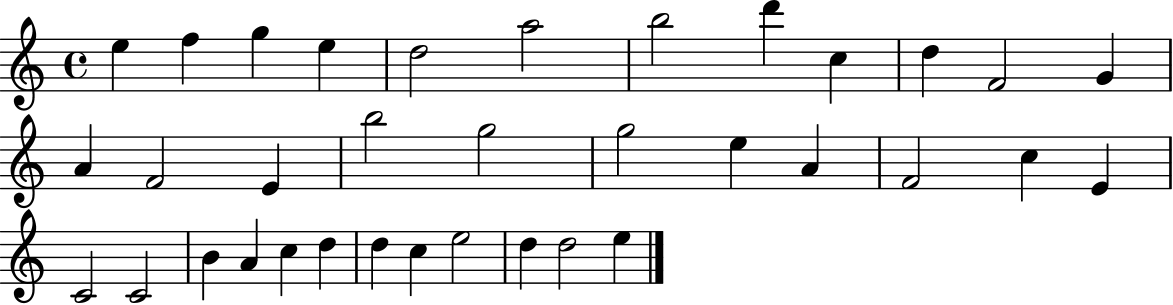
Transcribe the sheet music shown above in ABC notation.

X:1
T:
M:C
L:1/8
K:C
e2 f2 g2 e2 | d4 a4 | b4 d'2 c2 | d2 F4 G2 |
A2 F4 E2 | b4 g4 | g4 e2 A2 | F4 c2 E2 |
C4 C4 | B2 A2 c2 d2 | d2 c2 e4 | d2 d4 e2 |]